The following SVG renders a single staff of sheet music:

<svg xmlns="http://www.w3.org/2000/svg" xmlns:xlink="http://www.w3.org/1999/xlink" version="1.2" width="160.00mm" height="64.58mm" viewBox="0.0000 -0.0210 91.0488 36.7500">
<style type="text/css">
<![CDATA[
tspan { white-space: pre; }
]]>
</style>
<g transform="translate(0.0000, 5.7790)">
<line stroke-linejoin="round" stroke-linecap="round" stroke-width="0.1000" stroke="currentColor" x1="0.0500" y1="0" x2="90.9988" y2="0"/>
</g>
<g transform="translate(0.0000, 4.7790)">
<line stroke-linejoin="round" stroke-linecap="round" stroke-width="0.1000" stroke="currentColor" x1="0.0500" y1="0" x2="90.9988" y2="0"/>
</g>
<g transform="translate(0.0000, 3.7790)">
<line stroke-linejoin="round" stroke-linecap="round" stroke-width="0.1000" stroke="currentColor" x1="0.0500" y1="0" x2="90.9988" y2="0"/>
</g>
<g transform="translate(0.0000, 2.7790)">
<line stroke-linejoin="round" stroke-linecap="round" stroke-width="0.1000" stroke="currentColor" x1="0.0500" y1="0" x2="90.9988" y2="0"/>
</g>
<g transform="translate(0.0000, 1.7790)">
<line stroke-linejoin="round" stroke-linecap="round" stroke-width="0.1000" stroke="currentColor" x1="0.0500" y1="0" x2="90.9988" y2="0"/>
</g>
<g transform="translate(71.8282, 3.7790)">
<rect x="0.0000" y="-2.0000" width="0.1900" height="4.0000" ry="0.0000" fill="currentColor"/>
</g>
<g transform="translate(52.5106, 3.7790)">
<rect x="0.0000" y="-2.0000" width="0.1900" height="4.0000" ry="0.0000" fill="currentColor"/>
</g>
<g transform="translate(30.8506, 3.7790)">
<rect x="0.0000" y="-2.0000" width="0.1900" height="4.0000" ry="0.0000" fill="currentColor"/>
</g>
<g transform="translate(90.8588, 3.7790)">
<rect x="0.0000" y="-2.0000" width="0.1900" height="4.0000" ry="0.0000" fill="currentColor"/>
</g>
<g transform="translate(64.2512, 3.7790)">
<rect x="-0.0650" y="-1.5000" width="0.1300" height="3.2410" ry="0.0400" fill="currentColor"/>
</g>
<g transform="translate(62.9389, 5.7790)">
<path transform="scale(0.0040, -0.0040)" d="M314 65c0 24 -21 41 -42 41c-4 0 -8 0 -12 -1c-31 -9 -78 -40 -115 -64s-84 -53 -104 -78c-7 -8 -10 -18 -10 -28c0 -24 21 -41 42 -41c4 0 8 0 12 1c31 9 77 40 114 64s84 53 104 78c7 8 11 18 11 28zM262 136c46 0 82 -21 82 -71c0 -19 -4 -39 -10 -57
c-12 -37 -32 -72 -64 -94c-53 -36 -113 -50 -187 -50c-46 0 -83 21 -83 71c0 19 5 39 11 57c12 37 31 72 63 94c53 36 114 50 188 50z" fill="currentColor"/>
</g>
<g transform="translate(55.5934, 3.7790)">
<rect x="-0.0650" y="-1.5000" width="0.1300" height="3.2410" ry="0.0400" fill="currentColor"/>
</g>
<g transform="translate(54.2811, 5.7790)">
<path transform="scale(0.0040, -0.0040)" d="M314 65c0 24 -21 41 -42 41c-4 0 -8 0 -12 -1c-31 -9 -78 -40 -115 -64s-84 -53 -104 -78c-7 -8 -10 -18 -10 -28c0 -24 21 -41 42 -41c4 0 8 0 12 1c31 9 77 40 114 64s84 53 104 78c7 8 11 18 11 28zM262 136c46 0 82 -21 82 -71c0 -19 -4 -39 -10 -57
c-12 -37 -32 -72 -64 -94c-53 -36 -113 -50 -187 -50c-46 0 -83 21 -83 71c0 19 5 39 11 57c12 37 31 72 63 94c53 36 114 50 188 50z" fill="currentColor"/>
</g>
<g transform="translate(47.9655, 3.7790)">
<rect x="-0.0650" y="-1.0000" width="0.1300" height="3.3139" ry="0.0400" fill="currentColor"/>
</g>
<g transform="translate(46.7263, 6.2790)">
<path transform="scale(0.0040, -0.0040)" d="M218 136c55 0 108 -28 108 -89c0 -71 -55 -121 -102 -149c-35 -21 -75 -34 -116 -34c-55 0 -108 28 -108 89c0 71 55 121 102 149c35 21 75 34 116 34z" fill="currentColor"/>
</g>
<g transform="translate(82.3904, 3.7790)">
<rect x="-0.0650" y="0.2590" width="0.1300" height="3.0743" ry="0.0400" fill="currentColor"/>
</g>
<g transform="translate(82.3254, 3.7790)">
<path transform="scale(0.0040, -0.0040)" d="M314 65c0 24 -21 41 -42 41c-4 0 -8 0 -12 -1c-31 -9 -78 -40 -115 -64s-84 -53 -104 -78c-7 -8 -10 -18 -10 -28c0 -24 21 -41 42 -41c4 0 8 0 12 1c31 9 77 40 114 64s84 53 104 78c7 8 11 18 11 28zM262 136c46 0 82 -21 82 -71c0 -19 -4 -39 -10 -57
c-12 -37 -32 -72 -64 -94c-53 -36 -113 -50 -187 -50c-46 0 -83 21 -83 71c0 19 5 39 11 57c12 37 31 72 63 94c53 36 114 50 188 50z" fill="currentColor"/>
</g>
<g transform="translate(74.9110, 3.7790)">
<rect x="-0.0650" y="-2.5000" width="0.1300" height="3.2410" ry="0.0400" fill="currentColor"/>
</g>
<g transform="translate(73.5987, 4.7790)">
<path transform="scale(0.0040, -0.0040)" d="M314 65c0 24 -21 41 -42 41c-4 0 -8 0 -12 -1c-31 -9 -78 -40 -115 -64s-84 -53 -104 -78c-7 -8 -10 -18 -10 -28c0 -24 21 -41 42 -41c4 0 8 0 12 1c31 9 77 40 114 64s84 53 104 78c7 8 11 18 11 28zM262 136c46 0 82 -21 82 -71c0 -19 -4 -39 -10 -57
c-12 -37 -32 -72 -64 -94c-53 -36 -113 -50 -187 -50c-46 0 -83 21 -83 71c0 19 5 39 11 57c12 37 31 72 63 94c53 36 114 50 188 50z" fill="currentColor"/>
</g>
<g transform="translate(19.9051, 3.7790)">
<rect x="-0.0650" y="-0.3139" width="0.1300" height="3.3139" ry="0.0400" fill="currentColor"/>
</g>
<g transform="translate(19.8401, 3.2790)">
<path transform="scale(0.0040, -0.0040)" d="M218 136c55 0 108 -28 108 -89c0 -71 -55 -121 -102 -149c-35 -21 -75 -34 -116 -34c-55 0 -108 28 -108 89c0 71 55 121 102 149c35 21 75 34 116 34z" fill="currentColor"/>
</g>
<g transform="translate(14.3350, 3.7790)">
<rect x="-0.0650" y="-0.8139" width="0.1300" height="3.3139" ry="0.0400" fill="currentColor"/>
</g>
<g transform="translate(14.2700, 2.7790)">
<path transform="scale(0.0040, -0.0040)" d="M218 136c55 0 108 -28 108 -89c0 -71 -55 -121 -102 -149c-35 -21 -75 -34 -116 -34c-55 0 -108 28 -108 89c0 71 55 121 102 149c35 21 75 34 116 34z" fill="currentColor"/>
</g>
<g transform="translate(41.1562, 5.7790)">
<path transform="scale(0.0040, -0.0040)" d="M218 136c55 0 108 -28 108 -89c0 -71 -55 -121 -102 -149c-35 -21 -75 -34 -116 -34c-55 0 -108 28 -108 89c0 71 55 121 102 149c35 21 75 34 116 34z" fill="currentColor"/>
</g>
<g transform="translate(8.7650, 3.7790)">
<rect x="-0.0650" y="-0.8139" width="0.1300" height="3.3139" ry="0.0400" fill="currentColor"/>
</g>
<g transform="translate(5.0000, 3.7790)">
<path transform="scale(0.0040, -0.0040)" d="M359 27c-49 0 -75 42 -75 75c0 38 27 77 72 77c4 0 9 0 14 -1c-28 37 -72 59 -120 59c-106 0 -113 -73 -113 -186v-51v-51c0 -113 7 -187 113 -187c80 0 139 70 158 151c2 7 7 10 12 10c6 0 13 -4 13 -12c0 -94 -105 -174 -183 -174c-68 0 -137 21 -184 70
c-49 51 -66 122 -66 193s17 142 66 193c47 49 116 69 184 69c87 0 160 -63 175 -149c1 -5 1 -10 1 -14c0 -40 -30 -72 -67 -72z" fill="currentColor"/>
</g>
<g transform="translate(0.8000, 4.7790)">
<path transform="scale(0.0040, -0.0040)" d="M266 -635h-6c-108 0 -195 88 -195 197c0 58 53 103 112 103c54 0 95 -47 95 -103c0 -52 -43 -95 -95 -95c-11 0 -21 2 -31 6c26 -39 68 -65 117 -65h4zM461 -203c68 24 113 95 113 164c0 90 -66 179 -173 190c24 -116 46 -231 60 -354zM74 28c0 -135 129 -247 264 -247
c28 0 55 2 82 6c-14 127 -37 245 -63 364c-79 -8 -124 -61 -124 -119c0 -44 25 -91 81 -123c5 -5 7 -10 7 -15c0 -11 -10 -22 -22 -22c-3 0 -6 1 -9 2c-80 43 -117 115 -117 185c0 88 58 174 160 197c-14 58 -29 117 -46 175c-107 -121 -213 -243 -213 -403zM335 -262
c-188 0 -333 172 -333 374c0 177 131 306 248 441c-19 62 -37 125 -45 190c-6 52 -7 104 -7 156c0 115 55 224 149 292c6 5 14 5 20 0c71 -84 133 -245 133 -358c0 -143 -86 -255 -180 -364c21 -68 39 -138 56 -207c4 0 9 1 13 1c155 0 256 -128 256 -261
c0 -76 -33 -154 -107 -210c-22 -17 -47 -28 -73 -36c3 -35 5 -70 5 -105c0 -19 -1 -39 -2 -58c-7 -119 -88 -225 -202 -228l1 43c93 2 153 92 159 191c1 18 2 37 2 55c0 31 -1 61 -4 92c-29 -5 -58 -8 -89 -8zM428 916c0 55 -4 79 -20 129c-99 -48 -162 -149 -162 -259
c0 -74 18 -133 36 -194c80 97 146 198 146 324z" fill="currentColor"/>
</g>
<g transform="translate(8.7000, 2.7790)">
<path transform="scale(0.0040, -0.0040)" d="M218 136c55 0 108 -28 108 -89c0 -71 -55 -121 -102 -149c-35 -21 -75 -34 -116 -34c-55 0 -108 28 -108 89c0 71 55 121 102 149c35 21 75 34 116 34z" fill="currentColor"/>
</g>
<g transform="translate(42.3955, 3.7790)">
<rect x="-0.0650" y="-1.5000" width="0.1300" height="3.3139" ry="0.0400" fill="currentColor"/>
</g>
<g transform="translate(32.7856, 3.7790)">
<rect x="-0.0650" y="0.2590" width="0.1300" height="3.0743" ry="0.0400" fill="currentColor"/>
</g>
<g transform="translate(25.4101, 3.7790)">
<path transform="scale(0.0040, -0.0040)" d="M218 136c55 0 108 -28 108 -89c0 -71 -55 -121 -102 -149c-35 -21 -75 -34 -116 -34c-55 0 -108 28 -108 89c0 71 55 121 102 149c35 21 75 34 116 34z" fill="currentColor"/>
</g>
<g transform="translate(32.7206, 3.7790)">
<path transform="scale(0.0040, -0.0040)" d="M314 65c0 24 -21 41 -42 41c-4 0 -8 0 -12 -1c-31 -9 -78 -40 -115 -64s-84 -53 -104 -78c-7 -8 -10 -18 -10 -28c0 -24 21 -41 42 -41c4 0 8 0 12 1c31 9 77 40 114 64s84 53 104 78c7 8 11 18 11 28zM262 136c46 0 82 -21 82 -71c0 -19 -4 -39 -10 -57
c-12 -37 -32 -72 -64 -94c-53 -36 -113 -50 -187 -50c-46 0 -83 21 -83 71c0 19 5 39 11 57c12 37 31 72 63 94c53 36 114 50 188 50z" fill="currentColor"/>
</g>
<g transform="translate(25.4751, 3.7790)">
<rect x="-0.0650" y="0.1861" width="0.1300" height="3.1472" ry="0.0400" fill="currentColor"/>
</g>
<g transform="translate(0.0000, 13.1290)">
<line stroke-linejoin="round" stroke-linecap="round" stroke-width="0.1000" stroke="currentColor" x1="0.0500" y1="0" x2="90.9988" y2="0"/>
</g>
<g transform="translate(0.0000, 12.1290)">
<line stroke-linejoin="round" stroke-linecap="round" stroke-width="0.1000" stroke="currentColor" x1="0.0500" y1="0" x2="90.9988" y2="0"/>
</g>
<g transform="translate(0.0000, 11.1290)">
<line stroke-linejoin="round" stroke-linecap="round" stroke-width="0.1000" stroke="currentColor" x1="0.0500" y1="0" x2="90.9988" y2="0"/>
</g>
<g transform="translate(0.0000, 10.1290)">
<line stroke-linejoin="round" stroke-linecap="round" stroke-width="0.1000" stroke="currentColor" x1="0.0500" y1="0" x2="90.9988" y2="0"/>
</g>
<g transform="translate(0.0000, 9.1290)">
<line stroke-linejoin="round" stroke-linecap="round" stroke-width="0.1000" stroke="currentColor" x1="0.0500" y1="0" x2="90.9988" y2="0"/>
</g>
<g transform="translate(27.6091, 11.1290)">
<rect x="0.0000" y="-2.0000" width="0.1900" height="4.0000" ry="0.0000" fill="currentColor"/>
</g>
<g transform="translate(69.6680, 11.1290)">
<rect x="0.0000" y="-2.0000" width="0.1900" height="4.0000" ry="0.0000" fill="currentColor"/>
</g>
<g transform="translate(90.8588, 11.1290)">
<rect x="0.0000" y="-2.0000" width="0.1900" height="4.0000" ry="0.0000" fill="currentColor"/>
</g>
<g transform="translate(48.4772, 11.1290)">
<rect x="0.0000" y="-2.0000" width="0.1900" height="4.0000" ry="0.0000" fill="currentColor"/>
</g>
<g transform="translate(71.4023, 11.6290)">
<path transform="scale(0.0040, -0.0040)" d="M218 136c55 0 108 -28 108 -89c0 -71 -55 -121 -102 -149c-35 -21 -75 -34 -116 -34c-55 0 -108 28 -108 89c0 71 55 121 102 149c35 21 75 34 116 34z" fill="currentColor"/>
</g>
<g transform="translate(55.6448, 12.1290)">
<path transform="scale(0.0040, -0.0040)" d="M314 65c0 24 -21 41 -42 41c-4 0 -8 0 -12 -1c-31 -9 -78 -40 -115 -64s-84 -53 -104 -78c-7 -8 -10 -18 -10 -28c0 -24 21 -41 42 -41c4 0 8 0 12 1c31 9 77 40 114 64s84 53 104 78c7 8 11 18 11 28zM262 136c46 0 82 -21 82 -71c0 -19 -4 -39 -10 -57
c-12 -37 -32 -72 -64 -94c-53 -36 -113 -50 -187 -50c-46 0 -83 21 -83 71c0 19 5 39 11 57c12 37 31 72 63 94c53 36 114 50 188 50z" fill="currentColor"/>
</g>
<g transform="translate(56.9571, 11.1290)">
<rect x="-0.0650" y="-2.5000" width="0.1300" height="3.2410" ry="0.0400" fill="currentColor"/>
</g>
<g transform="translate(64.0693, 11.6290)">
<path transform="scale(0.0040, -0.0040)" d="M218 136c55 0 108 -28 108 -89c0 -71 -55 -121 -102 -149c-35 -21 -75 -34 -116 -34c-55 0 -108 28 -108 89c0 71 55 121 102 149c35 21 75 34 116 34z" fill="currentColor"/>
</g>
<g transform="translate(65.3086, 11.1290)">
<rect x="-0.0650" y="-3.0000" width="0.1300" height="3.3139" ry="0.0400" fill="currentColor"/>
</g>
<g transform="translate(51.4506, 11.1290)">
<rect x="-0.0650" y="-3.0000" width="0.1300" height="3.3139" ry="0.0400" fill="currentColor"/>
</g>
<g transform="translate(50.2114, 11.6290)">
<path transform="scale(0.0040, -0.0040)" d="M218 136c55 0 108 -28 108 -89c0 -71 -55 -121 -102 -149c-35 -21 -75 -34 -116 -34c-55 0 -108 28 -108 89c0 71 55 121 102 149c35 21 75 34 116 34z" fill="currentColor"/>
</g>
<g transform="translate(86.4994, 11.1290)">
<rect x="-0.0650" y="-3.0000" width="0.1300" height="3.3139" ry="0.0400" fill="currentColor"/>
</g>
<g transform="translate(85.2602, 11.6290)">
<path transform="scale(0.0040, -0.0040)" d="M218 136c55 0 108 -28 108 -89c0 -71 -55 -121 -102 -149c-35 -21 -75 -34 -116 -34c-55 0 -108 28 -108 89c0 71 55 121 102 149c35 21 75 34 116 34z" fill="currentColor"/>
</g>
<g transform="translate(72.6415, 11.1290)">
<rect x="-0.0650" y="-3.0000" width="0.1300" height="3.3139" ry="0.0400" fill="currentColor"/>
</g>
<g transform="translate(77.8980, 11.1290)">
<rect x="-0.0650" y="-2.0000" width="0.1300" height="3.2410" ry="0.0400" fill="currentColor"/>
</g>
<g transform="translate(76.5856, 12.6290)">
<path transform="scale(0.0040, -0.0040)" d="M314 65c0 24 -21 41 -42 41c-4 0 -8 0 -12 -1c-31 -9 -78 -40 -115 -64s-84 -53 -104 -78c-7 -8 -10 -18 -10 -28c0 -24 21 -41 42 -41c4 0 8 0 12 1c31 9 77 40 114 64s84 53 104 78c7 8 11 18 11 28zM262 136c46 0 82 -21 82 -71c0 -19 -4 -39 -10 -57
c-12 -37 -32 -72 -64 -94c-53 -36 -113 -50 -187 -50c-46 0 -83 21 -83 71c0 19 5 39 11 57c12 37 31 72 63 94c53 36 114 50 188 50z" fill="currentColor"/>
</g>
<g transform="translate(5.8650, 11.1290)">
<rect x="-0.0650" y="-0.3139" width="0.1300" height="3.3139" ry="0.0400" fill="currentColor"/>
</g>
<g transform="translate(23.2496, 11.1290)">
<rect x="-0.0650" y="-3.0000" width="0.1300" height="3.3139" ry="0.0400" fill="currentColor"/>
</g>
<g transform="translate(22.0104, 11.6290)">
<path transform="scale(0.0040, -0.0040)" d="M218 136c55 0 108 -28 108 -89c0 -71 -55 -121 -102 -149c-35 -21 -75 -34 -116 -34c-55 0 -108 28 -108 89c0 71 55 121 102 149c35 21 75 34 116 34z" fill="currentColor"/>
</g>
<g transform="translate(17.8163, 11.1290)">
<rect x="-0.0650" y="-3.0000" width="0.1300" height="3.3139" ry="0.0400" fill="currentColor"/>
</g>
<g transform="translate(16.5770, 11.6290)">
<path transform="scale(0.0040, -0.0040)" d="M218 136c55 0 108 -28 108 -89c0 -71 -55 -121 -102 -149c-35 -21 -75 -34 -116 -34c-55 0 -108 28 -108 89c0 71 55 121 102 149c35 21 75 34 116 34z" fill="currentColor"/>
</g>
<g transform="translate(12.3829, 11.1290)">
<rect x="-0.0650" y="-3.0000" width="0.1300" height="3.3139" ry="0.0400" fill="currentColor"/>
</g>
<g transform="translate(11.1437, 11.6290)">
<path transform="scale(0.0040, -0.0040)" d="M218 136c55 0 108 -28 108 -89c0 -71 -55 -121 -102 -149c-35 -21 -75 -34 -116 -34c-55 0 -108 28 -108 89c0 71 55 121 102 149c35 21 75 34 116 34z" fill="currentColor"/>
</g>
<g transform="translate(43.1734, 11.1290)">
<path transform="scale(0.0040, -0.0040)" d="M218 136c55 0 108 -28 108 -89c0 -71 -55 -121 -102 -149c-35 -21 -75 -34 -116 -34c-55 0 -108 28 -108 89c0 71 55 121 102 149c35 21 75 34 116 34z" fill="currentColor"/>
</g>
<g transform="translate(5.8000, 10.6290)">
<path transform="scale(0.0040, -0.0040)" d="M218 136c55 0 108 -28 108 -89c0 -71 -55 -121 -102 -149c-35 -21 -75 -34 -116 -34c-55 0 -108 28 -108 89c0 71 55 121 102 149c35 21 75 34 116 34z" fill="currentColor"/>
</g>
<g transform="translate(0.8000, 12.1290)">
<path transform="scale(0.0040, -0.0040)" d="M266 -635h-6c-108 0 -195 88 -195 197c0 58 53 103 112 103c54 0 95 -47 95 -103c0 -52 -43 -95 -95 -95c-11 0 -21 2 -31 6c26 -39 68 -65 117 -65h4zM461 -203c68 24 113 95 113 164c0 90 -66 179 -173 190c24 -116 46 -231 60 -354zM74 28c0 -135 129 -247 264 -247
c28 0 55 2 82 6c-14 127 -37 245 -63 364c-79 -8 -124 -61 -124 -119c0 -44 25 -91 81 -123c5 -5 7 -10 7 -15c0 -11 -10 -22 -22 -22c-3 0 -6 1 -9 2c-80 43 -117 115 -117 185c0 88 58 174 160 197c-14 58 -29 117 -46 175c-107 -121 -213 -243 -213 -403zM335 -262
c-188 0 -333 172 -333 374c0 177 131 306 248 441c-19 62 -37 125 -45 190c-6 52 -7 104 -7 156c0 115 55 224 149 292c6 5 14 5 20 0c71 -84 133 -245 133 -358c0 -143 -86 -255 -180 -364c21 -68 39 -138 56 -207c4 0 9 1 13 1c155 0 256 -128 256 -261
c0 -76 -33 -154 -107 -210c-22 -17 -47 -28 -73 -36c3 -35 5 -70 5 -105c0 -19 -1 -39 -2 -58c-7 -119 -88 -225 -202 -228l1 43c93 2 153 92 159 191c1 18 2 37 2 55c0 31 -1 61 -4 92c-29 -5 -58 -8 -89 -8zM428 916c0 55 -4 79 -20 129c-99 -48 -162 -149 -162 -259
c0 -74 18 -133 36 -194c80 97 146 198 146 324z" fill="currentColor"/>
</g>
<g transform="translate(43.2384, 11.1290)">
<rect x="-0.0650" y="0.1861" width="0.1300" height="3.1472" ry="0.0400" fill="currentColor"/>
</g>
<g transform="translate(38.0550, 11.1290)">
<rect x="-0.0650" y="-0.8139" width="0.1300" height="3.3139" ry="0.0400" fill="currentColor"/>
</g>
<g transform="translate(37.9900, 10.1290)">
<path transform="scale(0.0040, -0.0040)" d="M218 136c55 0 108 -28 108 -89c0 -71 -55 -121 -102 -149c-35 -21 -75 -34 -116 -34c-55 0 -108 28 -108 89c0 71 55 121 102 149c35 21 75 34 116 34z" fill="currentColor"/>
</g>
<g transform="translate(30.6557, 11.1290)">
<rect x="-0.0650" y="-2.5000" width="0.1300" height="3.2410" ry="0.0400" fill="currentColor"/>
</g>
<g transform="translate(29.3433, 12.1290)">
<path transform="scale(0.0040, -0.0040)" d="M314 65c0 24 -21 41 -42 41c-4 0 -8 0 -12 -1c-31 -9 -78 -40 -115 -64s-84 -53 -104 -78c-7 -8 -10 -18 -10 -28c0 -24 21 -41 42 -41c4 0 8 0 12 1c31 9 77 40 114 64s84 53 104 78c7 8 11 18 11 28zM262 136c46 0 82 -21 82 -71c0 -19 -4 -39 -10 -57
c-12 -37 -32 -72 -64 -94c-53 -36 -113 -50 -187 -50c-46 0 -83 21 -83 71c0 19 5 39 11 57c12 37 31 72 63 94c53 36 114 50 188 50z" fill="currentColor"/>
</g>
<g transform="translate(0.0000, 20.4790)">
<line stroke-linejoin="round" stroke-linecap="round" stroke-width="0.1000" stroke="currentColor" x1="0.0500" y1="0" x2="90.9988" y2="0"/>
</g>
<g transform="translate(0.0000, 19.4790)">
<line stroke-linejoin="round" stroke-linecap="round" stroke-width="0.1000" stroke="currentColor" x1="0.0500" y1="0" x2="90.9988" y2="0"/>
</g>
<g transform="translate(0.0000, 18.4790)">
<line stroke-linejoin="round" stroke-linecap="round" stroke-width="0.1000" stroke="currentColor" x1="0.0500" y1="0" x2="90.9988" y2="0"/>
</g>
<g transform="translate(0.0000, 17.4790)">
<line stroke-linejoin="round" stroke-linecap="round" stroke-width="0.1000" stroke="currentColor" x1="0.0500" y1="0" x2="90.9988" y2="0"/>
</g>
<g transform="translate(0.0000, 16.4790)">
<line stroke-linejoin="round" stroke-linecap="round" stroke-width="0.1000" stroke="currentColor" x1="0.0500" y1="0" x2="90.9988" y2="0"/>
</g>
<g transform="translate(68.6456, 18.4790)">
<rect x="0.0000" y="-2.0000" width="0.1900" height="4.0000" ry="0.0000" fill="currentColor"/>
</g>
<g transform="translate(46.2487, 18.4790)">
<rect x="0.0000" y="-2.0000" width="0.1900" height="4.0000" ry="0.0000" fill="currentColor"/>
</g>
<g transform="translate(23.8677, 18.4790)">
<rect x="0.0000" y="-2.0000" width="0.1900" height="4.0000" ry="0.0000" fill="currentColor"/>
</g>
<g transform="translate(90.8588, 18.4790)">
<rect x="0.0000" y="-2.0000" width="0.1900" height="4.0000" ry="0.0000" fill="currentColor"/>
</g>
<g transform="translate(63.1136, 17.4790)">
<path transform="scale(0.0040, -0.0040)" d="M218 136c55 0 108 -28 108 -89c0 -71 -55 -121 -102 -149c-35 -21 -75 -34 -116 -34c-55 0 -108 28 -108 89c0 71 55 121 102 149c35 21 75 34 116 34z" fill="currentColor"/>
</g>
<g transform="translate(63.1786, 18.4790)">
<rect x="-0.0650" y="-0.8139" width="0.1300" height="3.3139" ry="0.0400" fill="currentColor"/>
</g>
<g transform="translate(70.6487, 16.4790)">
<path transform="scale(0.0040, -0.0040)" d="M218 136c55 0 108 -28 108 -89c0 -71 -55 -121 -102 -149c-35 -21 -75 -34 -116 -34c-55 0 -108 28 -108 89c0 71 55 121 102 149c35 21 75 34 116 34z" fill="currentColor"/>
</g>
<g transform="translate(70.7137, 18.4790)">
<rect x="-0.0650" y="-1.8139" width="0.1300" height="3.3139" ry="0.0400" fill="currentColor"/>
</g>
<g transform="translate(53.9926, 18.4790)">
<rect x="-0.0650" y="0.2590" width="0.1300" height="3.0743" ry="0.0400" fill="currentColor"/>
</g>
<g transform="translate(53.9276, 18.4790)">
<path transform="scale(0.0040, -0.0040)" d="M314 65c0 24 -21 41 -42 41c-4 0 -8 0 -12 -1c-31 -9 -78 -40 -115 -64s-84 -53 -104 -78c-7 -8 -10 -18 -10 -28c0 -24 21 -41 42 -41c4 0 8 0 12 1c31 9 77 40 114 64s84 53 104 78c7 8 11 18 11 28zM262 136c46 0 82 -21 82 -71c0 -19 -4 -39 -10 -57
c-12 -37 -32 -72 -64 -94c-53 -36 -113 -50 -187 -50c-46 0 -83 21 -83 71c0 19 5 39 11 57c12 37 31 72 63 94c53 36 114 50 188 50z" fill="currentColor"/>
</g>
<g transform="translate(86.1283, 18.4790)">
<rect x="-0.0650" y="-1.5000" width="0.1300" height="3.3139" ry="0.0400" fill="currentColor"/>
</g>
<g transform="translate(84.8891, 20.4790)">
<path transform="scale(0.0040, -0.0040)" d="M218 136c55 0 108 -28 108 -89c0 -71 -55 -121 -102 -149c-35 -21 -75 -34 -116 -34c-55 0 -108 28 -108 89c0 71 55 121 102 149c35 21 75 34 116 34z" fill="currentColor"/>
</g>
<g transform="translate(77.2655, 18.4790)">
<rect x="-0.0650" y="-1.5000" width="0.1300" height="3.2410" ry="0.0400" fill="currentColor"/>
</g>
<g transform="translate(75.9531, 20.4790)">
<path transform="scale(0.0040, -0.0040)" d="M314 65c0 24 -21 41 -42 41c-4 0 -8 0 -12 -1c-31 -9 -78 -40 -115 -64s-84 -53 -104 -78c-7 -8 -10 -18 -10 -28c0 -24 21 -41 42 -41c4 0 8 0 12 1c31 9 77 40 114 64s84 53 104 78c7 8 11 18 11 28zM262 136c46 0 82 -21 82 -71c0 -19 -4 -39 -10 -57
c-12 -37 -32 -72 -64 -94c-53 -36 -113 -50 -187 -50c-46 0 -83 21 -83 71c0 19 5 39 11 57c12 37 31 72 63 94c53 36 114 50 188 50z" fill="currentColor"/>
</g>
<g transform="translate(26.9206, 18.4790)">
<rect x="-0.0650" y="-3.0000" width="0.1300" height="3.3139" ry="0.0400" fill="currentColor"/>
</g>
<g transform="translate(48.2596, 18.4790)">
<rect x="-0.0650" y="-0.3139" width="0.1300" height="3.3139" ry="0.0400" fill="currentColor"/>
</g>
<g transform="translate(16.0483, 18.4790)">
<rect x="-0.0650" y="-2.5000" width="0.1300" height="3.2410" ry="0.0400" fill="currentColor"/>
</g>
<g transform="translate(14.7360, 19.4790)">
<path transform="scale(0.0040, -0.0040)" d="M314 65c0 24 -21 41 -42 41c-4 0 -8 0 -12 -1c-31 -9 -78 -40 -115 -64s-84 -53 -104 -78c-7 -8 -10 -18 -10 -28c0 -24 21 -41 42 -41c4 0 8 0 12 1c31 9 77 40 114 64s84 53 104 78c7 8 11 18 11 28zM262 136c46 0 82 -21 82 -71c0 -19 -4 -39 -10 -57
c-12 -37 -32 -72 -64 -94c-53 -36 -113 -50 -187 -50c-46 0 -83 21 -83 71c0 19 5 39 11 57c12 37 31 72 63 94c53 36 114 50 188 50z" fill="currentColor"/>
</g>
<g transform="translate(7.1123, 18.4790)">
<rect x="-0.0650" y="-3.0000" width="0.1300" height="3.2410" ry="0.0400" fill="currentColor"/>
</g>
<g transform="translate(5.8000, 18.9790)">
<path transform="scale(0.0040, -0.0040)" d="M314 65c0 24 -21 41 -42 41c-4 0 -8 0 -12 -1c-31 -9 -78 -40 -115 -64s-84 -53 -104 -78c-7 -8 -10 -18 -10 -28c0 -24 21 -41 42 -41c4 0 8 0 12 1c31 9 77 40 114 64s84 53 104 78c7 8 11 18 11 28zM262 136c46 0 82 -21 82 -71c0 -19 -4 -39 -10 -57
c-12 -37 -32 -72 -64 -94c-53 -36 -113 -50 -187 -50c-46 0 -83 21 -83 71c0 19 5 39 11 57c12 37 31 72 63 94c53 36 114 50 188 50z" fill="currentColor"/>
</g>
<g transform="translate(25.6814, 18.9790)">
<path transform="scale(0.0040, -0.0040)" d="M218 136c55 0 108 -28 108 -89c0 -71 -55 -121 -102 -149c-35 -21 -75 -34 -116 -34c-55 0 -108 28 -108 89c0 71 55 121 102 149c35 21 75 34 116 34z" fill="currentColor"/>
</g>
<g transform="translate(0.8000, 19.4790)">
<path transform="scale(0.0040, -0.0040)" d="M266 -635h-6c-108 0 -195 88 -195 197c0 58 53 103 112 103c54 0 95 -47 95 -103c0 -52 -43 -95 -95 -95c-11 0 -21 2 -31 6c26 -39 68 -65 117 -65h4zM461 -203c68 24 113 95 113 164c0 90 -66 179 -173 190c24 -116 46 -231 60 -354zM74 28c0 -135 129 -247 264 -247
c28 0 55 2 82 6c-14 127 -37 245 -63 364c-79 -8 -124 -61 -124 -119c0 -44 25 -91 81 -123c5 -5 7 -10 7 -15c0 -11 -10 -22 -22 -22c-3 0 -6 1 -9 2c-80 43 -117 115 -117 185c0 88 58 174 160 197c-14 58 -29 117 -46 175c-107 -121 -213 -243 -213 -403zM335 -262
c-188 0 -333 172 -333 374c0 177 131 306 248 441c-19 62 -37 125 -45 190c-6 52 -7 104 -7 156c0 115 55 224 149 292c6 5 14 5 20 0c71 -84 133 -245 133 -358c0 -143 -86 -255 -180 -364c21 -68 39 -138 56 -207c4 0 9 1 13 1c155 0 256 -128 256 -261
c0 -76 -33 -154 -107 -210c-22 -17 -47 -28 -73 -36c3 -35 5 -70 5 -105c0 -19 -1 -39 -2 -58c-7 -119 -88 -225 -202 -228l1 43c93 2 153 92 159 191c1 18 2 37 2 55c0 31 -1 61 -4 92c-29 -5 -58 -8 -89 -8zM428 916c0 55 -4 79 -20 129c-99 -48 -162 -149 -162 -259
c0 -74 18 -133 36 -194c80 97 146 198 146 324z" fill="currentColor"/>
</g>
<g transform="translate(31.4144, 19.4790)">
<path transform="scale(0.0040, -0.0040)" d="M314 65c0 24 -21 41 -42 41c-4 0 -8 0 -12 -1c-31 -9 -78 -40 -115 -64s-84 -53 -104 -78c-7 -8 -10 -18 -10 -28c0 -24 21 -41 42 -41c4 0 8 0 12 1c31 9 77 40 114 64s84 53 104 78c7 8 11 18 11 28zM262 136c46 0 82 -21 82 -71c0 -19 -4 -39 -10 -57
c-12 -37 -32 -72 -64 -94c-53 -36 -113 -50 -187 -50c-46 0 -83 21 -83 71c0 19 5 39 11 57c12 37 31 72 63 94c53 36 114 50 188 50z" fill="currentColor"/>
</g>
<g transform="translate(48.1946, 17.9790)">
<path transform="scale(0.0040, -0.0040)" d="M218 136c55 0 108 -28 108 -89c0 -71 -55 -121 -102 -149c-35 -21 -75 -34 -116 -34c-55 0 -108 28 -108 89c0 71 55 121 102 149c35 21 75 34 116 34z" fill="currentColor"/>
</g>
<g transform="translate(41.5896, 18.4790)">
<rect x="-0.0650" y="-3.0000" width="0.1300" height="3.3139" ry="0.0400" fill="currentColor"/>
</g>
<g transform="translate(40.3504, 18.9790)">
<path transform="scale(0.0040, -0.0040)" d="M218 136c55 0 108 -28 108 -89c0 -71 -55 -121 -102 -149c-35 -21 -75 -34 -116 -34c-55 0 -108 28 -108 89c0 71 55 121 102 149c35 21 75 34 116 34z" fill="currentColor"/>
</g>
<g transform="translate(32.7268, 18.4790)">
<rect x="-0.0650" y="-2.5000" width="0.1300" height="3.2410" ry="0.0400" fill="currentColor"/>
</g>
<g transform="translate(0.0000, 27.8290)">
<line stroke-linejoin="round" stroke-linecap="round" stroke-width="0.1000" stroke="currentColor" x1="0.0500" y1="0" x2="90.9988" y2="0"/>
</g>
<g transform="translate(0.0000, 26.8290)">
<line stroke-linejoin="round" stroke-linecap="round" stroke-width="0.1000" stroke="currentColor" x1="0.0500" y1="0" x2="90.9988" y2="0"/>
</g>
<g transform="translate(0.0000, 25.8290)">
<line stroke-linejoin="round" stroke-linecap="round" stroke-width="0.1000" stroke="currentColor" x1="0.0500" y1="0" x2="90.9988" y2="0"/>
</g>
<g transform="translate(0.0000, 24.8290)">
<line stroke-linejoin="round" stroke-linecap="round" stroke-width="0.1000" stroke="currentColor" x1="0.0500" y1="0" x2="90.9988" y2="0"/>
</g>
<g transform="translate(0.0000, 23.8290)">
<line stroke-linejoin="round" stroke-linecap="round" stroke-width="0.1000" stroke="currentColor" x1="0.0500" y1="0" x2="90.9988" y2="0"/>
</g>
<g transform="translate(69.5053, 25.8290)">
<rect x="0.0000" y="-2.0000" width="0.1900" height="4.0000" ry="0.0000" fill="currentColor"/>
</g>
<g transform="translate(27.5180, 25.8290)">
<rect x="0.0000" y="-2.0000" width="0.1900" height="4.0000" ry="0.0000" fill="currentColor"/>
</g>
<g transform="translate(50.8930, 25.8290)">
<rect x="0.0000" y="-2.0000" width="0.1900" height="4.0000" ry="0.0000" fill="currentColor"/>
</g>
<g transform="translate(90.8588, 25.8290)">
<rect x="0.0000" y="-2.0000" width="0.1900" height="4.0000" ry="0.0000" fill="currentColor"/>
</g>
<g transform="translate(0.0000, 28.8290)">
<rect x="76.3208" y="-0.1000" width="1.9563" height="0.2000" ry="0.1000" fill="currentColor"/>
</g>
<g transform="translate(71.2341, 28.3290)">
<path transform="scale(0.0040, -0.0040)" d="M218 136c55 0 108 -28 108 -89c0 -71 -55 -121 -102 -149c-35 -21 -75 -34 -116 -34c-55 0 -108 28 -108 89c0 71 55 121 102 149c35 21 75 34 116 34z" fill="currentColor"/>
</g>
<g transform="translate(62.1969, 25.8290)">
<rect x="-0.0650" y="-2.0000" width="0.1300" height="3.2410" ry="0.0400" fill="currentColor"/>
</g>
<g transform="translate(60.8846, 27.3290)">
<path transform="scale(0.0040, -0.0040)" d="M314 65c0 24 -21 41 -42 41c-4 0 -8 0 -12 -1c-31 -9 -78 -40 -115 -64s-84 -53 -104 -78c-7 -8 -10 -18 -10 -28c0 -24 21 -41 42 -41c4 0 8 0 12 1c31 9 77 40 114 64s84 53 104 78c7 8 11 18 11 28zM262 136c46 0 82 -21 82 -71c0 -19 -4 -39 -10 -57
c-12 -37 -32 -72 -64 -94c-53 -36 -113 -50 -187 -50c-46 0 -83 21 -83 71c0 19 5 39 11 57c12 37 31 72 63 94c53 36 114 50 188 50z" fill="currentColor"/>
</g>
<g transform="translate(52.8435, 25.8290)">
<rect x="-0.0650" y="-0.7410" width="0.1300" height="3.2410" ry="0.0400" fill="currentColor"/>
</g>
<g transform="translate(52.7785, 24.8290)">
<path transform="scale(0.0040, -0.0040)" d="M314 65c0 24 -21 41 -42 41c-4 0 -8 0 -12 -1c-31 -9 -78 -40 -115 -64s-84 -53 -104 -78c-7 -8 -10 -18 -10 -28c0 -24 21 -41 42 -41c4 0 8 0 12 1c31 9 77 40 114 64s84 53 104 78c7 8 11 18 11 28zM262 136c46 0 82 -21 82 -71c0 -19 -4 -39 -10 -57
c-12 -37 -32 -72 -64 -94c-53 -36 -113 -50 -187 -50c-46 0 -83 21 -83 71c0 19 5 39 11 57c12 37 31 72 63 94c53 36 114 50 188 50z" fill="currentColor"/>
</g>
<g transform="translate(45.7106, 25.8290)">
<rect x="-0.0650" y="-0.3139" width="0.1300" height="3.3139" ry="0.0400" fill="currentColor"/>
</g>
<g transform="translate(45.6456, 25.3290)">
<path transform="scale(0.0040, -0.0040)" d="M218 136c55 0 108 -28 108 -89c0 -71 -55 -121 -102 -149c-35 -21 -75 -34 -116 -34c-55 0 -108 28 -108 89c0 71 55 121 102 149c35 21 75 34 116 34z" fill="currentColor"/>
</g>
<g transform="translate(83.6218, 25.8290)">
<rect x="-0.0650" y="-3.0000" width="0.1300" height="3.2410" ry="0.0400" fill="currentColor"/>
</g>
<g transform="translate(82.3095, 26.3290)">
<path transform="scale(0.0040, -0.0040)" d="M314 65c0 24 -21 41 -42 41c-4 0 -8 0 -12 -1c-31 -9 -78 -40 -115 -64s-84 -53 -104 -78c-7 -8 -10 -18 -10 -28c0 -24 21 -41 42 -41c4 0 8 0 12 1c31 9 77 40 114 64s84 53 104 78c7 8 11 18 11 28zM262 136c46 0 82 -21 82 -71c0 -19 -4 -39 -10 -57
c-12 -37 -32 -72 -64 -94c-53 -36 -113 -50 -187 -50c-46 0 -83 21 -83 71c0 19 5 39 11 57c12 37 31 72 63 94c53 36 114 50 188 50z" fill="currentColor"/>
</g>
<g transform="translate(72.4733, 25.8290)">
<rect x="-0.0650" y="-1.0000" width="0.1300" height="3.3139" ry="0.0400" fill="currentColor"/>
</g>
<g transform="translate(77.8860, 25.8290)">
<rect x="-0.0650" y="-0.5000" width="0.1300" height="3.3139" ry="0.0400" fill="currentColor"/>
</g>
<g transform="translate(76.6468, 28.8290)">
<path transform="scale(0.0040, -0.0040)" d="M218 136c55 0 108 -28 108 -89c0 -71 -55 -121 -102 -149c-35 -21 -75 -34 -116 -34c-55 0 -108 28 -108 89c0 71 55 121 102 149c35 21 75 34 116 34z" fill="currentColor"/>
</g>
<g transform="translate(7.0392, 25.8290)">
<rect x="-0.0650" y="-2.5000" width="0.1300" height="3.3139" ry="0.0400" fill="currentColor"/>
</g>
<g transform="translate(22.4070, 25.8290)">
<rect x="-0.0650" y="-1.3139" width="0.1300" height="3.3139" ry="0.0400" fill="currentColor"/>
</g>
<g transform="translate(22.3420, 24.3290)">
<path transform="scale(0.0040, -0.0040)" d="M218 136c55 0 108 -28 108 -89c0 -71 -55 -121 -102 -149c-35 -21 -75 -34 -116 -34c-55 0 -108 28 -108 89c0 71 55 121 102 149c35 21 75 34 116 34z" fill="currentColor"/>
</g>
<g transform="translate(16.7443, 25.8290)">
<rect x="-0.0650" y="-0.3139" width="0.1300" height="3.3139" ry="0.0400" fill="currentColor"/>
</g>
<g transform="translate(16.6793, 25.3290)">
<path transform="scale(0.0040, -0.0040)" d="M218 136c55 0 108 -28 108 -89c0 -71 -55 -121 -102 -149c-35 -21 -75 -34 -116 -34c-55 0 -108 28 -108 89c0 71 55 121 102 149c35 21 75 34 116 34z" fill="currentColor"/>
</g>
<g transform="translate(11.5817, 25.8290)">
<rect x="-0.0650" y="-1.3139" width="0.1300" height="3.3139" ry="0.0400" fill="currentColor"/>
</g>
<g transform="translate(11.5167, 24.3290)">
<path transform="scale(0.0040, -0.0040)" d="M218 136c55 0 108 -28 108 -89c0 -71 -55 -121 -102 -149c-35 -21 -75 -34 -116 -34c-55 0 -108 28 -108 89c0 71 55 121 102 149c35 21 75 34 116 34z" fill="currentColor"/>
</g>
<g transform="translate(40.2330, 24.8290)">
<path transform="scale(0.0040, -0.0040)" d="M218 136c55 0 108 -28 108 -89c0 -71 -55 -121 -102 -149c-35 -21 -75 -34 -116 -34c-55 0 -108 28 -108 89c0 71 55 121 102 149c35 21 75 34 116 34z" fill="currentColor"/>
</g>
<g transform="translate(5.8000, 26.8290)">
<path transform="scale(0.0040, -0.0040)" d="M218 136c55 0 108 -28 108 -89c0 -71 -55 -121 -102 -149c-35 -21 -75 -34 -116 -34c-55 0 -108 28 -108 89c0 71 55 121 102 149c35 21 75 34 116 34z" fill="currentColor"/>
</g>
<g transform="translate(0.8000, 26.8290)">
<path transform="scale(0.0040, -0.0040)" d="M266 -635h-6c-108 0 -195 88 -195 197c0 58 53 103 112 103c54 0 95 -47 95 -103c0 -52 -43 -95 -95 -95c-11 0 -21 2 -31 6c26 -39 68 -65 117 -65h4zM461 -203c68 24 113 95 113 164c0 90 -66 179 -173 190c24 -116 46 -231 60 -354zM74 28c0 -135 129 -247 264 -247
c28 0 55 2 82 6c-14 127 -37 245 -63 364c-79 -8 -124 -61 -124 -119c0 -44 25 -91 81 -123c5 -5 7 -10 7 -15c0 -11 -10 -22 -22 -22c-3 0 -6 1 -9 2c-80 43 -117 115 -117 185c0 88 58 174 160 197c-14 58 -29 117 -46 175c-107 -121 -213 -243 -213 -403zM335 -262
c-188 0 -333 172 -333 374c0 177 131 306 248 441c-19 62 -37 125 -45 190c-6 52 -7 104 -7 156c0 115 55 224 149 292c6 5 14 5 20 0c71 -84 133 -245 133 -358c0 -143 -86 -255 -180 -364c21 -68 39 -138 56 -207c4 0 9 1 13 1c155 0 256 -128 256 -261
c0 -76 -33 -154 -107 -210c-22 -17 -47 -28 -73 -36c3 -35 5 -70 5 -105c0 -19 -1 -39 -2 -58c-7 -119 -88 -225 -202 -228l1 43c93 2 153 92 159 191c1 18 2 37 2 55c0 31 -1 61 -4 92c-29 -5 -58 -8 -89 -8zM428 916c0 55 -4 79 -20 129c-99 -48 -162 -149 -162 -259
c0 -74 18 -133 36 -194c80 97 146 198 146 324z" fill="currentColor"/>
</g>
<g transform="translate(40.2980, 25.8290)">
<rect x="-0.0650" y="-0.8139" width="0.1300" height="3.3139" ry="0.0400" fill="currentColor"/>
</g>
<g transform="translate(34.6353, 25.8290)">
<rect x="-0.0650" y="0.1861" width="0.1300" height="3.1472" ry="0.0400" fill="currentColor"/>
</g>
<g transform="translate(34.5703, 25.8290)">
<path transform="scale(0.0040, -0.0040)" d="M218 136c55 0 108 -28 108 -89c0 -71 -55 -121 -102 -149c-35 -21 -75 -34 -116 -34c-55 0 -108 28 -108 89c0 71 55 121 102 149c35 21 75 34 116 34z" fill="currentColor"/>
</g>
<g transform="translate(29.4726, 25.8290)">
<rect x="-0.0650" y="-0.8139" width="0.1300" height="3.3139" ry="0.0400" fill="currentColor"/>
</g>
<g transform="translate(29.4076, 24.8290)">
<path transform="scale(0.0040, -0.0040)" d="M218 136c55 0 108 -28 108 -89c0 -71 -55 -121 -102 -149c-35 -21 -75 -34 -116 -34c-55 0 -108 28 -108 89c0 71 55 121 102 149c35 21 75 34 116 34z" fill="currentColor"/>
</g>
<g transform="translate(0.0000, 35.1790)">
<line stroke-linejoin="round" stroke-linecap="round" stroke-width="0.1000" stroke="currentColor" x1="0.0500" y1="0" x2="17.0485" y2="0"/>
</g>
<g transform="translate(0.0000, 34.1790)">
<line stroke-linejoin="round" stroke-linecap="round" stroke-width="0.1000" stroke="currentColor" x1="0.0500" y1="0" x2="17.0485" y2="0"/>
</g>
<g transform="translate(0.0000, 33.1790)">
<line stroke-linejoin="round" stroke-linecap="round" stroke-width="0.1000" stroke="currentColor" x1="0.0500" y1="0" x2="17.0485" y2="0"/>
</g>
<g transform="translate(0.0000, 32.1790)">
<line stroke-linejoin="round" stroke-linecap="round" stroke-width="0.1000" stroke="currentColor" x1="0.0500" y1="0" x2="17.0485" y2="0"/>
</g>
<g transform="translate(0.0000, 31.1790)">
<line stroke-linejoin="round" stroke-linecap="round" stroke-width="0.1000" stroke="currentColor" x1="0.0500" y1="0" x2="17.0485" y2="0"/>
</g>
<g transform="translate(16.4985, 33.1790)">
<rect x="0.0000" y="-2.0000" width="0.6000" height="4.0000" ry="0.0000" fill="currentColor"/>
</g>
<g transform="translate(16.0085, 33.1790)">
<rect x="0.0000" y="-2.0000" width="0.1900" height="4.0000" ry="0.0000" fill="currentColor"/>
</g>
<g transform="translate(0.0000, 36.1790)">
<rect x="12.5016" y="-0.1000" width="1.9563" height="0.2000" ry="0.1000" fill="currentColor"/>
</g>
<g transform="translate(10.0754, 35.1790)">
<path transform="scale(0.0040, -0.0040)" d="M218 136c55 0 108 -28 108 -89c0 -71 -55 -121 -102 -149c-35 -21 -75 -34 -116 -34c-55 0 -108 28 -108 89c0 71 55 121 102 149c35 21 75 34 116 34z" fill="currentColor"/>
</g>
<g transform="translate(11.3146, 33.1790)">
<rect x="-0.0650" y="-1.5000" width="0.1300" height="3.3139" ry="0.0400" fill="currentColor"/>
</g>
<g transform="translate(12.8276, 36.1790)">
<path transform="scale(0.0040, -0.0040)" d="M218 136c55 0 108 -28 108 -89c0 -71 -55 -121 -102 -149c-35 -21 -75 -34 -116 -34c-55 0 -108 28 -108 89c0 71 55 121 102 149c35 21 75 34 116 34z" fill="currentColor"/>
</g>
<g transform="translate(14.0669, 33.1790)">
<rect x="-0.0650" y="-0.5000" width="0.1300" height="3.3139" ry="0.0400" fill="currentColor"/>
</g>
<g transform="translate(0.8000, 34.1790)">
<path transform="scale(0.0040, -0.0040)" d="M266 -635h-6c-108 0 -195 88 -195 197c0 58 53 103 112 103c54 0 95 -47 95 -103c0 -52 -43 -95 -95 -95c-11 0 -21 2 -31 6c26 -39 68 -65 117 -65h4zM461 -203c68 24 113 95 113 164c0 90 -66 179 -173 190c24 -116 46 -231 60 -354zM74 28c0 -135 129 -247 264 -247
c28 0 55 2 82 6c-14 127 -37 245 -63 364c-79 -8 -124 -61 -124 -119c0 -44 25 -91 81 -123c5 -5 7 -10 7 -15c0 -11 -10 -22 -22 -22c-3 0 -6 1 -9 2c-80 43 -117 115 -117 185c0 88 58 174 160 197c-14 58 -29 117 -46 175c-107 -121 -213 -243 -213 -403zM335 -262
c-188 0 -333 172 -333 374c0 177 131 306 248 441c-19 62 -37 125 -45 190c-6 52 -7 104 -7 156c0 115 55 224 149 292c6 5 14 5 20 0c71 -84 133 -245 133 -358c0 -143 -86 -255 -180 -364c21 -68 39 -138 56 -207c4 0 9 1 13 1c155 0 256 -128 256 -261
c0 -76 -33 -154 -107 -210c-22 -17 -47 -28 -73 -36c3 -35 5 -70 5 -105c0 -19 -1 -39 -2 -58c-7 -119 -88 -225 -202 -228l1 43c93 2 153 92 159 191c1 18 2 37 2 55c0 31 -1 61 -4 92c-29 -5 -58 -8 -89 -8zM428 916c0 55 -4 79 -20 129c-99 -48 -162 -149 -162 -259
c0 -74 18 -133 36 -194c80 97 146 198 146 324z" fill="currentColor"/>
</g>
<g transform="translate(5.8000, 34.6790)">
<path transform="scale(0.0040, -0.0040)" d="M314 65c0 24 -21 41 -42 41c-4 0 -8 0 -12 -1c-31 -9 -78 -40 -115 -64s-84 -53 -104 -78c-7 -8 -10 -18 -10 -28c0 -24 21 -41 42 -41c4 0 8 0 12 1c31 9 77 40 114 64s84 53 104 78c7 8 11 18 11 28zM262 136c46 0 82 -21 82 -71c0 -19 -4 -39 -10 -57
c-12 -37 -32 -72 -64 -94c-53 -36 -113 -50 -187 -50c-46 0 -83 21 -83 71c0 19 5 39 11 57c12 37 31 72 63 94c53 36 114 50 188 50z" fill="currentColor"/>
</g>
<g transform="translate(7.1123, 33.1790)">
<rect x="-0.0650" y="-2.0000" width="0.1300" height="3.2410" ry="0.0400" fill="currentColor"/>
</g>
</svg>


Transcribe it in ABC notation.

X:1
T:
M:C
L:1/8
K:C
d2 d2 c2 B2 | B4 E2 D2 | E4 E4 | G4 B4 |
c2 A2 A2 A2 | G4 d2 B2 | A2 G4 A2 | A2 F4 A2 |
A4 G4 | A2 G4 A2 | c2 B4 d2 | f2 E4 E2 |
G2 e2 c2 e2 | d2 B2 d2 c2 | d4 F4 | D2 C2 A4 |
F4 E2 C2 |]